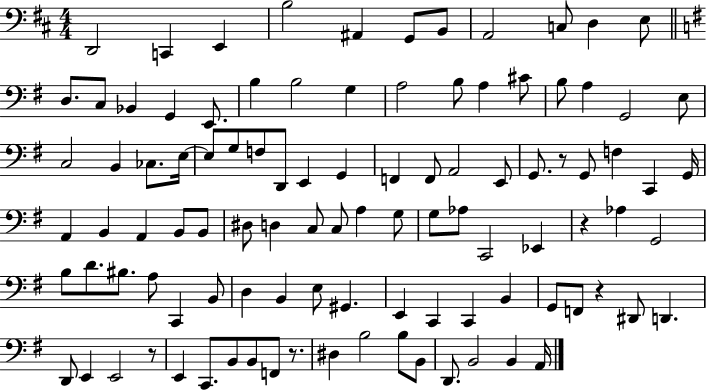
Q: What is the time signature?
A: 4/4